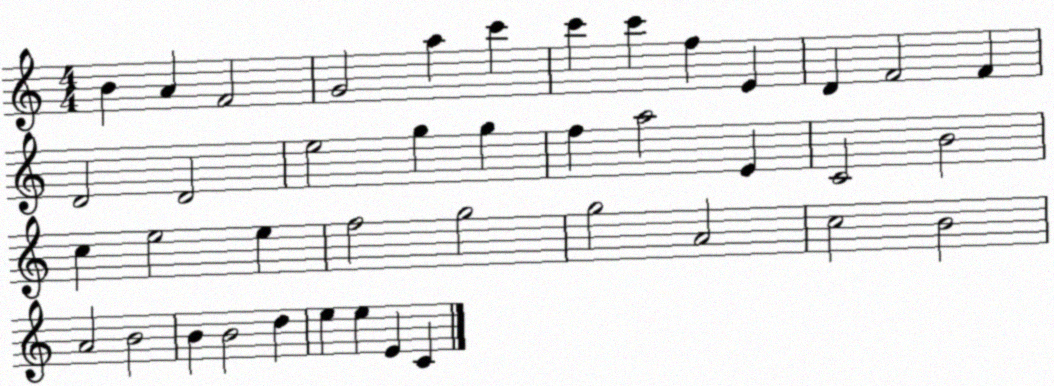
X:1
T:
M:4/4
L:1/8
K:C
B2 A2 F4 | G4 a2 c'2 | c'2 c'2 f2 E2 | D2 F4 F2 |
D4 D4 | e4 g2 g2 | f2 a4 E2 | C4 B4 |
c2 e4 e2 | f4 g4 | g4 A4 | c4 B4 |
A4 B4 | B2 B4 d2 | e2 e2 E2 C2 |]